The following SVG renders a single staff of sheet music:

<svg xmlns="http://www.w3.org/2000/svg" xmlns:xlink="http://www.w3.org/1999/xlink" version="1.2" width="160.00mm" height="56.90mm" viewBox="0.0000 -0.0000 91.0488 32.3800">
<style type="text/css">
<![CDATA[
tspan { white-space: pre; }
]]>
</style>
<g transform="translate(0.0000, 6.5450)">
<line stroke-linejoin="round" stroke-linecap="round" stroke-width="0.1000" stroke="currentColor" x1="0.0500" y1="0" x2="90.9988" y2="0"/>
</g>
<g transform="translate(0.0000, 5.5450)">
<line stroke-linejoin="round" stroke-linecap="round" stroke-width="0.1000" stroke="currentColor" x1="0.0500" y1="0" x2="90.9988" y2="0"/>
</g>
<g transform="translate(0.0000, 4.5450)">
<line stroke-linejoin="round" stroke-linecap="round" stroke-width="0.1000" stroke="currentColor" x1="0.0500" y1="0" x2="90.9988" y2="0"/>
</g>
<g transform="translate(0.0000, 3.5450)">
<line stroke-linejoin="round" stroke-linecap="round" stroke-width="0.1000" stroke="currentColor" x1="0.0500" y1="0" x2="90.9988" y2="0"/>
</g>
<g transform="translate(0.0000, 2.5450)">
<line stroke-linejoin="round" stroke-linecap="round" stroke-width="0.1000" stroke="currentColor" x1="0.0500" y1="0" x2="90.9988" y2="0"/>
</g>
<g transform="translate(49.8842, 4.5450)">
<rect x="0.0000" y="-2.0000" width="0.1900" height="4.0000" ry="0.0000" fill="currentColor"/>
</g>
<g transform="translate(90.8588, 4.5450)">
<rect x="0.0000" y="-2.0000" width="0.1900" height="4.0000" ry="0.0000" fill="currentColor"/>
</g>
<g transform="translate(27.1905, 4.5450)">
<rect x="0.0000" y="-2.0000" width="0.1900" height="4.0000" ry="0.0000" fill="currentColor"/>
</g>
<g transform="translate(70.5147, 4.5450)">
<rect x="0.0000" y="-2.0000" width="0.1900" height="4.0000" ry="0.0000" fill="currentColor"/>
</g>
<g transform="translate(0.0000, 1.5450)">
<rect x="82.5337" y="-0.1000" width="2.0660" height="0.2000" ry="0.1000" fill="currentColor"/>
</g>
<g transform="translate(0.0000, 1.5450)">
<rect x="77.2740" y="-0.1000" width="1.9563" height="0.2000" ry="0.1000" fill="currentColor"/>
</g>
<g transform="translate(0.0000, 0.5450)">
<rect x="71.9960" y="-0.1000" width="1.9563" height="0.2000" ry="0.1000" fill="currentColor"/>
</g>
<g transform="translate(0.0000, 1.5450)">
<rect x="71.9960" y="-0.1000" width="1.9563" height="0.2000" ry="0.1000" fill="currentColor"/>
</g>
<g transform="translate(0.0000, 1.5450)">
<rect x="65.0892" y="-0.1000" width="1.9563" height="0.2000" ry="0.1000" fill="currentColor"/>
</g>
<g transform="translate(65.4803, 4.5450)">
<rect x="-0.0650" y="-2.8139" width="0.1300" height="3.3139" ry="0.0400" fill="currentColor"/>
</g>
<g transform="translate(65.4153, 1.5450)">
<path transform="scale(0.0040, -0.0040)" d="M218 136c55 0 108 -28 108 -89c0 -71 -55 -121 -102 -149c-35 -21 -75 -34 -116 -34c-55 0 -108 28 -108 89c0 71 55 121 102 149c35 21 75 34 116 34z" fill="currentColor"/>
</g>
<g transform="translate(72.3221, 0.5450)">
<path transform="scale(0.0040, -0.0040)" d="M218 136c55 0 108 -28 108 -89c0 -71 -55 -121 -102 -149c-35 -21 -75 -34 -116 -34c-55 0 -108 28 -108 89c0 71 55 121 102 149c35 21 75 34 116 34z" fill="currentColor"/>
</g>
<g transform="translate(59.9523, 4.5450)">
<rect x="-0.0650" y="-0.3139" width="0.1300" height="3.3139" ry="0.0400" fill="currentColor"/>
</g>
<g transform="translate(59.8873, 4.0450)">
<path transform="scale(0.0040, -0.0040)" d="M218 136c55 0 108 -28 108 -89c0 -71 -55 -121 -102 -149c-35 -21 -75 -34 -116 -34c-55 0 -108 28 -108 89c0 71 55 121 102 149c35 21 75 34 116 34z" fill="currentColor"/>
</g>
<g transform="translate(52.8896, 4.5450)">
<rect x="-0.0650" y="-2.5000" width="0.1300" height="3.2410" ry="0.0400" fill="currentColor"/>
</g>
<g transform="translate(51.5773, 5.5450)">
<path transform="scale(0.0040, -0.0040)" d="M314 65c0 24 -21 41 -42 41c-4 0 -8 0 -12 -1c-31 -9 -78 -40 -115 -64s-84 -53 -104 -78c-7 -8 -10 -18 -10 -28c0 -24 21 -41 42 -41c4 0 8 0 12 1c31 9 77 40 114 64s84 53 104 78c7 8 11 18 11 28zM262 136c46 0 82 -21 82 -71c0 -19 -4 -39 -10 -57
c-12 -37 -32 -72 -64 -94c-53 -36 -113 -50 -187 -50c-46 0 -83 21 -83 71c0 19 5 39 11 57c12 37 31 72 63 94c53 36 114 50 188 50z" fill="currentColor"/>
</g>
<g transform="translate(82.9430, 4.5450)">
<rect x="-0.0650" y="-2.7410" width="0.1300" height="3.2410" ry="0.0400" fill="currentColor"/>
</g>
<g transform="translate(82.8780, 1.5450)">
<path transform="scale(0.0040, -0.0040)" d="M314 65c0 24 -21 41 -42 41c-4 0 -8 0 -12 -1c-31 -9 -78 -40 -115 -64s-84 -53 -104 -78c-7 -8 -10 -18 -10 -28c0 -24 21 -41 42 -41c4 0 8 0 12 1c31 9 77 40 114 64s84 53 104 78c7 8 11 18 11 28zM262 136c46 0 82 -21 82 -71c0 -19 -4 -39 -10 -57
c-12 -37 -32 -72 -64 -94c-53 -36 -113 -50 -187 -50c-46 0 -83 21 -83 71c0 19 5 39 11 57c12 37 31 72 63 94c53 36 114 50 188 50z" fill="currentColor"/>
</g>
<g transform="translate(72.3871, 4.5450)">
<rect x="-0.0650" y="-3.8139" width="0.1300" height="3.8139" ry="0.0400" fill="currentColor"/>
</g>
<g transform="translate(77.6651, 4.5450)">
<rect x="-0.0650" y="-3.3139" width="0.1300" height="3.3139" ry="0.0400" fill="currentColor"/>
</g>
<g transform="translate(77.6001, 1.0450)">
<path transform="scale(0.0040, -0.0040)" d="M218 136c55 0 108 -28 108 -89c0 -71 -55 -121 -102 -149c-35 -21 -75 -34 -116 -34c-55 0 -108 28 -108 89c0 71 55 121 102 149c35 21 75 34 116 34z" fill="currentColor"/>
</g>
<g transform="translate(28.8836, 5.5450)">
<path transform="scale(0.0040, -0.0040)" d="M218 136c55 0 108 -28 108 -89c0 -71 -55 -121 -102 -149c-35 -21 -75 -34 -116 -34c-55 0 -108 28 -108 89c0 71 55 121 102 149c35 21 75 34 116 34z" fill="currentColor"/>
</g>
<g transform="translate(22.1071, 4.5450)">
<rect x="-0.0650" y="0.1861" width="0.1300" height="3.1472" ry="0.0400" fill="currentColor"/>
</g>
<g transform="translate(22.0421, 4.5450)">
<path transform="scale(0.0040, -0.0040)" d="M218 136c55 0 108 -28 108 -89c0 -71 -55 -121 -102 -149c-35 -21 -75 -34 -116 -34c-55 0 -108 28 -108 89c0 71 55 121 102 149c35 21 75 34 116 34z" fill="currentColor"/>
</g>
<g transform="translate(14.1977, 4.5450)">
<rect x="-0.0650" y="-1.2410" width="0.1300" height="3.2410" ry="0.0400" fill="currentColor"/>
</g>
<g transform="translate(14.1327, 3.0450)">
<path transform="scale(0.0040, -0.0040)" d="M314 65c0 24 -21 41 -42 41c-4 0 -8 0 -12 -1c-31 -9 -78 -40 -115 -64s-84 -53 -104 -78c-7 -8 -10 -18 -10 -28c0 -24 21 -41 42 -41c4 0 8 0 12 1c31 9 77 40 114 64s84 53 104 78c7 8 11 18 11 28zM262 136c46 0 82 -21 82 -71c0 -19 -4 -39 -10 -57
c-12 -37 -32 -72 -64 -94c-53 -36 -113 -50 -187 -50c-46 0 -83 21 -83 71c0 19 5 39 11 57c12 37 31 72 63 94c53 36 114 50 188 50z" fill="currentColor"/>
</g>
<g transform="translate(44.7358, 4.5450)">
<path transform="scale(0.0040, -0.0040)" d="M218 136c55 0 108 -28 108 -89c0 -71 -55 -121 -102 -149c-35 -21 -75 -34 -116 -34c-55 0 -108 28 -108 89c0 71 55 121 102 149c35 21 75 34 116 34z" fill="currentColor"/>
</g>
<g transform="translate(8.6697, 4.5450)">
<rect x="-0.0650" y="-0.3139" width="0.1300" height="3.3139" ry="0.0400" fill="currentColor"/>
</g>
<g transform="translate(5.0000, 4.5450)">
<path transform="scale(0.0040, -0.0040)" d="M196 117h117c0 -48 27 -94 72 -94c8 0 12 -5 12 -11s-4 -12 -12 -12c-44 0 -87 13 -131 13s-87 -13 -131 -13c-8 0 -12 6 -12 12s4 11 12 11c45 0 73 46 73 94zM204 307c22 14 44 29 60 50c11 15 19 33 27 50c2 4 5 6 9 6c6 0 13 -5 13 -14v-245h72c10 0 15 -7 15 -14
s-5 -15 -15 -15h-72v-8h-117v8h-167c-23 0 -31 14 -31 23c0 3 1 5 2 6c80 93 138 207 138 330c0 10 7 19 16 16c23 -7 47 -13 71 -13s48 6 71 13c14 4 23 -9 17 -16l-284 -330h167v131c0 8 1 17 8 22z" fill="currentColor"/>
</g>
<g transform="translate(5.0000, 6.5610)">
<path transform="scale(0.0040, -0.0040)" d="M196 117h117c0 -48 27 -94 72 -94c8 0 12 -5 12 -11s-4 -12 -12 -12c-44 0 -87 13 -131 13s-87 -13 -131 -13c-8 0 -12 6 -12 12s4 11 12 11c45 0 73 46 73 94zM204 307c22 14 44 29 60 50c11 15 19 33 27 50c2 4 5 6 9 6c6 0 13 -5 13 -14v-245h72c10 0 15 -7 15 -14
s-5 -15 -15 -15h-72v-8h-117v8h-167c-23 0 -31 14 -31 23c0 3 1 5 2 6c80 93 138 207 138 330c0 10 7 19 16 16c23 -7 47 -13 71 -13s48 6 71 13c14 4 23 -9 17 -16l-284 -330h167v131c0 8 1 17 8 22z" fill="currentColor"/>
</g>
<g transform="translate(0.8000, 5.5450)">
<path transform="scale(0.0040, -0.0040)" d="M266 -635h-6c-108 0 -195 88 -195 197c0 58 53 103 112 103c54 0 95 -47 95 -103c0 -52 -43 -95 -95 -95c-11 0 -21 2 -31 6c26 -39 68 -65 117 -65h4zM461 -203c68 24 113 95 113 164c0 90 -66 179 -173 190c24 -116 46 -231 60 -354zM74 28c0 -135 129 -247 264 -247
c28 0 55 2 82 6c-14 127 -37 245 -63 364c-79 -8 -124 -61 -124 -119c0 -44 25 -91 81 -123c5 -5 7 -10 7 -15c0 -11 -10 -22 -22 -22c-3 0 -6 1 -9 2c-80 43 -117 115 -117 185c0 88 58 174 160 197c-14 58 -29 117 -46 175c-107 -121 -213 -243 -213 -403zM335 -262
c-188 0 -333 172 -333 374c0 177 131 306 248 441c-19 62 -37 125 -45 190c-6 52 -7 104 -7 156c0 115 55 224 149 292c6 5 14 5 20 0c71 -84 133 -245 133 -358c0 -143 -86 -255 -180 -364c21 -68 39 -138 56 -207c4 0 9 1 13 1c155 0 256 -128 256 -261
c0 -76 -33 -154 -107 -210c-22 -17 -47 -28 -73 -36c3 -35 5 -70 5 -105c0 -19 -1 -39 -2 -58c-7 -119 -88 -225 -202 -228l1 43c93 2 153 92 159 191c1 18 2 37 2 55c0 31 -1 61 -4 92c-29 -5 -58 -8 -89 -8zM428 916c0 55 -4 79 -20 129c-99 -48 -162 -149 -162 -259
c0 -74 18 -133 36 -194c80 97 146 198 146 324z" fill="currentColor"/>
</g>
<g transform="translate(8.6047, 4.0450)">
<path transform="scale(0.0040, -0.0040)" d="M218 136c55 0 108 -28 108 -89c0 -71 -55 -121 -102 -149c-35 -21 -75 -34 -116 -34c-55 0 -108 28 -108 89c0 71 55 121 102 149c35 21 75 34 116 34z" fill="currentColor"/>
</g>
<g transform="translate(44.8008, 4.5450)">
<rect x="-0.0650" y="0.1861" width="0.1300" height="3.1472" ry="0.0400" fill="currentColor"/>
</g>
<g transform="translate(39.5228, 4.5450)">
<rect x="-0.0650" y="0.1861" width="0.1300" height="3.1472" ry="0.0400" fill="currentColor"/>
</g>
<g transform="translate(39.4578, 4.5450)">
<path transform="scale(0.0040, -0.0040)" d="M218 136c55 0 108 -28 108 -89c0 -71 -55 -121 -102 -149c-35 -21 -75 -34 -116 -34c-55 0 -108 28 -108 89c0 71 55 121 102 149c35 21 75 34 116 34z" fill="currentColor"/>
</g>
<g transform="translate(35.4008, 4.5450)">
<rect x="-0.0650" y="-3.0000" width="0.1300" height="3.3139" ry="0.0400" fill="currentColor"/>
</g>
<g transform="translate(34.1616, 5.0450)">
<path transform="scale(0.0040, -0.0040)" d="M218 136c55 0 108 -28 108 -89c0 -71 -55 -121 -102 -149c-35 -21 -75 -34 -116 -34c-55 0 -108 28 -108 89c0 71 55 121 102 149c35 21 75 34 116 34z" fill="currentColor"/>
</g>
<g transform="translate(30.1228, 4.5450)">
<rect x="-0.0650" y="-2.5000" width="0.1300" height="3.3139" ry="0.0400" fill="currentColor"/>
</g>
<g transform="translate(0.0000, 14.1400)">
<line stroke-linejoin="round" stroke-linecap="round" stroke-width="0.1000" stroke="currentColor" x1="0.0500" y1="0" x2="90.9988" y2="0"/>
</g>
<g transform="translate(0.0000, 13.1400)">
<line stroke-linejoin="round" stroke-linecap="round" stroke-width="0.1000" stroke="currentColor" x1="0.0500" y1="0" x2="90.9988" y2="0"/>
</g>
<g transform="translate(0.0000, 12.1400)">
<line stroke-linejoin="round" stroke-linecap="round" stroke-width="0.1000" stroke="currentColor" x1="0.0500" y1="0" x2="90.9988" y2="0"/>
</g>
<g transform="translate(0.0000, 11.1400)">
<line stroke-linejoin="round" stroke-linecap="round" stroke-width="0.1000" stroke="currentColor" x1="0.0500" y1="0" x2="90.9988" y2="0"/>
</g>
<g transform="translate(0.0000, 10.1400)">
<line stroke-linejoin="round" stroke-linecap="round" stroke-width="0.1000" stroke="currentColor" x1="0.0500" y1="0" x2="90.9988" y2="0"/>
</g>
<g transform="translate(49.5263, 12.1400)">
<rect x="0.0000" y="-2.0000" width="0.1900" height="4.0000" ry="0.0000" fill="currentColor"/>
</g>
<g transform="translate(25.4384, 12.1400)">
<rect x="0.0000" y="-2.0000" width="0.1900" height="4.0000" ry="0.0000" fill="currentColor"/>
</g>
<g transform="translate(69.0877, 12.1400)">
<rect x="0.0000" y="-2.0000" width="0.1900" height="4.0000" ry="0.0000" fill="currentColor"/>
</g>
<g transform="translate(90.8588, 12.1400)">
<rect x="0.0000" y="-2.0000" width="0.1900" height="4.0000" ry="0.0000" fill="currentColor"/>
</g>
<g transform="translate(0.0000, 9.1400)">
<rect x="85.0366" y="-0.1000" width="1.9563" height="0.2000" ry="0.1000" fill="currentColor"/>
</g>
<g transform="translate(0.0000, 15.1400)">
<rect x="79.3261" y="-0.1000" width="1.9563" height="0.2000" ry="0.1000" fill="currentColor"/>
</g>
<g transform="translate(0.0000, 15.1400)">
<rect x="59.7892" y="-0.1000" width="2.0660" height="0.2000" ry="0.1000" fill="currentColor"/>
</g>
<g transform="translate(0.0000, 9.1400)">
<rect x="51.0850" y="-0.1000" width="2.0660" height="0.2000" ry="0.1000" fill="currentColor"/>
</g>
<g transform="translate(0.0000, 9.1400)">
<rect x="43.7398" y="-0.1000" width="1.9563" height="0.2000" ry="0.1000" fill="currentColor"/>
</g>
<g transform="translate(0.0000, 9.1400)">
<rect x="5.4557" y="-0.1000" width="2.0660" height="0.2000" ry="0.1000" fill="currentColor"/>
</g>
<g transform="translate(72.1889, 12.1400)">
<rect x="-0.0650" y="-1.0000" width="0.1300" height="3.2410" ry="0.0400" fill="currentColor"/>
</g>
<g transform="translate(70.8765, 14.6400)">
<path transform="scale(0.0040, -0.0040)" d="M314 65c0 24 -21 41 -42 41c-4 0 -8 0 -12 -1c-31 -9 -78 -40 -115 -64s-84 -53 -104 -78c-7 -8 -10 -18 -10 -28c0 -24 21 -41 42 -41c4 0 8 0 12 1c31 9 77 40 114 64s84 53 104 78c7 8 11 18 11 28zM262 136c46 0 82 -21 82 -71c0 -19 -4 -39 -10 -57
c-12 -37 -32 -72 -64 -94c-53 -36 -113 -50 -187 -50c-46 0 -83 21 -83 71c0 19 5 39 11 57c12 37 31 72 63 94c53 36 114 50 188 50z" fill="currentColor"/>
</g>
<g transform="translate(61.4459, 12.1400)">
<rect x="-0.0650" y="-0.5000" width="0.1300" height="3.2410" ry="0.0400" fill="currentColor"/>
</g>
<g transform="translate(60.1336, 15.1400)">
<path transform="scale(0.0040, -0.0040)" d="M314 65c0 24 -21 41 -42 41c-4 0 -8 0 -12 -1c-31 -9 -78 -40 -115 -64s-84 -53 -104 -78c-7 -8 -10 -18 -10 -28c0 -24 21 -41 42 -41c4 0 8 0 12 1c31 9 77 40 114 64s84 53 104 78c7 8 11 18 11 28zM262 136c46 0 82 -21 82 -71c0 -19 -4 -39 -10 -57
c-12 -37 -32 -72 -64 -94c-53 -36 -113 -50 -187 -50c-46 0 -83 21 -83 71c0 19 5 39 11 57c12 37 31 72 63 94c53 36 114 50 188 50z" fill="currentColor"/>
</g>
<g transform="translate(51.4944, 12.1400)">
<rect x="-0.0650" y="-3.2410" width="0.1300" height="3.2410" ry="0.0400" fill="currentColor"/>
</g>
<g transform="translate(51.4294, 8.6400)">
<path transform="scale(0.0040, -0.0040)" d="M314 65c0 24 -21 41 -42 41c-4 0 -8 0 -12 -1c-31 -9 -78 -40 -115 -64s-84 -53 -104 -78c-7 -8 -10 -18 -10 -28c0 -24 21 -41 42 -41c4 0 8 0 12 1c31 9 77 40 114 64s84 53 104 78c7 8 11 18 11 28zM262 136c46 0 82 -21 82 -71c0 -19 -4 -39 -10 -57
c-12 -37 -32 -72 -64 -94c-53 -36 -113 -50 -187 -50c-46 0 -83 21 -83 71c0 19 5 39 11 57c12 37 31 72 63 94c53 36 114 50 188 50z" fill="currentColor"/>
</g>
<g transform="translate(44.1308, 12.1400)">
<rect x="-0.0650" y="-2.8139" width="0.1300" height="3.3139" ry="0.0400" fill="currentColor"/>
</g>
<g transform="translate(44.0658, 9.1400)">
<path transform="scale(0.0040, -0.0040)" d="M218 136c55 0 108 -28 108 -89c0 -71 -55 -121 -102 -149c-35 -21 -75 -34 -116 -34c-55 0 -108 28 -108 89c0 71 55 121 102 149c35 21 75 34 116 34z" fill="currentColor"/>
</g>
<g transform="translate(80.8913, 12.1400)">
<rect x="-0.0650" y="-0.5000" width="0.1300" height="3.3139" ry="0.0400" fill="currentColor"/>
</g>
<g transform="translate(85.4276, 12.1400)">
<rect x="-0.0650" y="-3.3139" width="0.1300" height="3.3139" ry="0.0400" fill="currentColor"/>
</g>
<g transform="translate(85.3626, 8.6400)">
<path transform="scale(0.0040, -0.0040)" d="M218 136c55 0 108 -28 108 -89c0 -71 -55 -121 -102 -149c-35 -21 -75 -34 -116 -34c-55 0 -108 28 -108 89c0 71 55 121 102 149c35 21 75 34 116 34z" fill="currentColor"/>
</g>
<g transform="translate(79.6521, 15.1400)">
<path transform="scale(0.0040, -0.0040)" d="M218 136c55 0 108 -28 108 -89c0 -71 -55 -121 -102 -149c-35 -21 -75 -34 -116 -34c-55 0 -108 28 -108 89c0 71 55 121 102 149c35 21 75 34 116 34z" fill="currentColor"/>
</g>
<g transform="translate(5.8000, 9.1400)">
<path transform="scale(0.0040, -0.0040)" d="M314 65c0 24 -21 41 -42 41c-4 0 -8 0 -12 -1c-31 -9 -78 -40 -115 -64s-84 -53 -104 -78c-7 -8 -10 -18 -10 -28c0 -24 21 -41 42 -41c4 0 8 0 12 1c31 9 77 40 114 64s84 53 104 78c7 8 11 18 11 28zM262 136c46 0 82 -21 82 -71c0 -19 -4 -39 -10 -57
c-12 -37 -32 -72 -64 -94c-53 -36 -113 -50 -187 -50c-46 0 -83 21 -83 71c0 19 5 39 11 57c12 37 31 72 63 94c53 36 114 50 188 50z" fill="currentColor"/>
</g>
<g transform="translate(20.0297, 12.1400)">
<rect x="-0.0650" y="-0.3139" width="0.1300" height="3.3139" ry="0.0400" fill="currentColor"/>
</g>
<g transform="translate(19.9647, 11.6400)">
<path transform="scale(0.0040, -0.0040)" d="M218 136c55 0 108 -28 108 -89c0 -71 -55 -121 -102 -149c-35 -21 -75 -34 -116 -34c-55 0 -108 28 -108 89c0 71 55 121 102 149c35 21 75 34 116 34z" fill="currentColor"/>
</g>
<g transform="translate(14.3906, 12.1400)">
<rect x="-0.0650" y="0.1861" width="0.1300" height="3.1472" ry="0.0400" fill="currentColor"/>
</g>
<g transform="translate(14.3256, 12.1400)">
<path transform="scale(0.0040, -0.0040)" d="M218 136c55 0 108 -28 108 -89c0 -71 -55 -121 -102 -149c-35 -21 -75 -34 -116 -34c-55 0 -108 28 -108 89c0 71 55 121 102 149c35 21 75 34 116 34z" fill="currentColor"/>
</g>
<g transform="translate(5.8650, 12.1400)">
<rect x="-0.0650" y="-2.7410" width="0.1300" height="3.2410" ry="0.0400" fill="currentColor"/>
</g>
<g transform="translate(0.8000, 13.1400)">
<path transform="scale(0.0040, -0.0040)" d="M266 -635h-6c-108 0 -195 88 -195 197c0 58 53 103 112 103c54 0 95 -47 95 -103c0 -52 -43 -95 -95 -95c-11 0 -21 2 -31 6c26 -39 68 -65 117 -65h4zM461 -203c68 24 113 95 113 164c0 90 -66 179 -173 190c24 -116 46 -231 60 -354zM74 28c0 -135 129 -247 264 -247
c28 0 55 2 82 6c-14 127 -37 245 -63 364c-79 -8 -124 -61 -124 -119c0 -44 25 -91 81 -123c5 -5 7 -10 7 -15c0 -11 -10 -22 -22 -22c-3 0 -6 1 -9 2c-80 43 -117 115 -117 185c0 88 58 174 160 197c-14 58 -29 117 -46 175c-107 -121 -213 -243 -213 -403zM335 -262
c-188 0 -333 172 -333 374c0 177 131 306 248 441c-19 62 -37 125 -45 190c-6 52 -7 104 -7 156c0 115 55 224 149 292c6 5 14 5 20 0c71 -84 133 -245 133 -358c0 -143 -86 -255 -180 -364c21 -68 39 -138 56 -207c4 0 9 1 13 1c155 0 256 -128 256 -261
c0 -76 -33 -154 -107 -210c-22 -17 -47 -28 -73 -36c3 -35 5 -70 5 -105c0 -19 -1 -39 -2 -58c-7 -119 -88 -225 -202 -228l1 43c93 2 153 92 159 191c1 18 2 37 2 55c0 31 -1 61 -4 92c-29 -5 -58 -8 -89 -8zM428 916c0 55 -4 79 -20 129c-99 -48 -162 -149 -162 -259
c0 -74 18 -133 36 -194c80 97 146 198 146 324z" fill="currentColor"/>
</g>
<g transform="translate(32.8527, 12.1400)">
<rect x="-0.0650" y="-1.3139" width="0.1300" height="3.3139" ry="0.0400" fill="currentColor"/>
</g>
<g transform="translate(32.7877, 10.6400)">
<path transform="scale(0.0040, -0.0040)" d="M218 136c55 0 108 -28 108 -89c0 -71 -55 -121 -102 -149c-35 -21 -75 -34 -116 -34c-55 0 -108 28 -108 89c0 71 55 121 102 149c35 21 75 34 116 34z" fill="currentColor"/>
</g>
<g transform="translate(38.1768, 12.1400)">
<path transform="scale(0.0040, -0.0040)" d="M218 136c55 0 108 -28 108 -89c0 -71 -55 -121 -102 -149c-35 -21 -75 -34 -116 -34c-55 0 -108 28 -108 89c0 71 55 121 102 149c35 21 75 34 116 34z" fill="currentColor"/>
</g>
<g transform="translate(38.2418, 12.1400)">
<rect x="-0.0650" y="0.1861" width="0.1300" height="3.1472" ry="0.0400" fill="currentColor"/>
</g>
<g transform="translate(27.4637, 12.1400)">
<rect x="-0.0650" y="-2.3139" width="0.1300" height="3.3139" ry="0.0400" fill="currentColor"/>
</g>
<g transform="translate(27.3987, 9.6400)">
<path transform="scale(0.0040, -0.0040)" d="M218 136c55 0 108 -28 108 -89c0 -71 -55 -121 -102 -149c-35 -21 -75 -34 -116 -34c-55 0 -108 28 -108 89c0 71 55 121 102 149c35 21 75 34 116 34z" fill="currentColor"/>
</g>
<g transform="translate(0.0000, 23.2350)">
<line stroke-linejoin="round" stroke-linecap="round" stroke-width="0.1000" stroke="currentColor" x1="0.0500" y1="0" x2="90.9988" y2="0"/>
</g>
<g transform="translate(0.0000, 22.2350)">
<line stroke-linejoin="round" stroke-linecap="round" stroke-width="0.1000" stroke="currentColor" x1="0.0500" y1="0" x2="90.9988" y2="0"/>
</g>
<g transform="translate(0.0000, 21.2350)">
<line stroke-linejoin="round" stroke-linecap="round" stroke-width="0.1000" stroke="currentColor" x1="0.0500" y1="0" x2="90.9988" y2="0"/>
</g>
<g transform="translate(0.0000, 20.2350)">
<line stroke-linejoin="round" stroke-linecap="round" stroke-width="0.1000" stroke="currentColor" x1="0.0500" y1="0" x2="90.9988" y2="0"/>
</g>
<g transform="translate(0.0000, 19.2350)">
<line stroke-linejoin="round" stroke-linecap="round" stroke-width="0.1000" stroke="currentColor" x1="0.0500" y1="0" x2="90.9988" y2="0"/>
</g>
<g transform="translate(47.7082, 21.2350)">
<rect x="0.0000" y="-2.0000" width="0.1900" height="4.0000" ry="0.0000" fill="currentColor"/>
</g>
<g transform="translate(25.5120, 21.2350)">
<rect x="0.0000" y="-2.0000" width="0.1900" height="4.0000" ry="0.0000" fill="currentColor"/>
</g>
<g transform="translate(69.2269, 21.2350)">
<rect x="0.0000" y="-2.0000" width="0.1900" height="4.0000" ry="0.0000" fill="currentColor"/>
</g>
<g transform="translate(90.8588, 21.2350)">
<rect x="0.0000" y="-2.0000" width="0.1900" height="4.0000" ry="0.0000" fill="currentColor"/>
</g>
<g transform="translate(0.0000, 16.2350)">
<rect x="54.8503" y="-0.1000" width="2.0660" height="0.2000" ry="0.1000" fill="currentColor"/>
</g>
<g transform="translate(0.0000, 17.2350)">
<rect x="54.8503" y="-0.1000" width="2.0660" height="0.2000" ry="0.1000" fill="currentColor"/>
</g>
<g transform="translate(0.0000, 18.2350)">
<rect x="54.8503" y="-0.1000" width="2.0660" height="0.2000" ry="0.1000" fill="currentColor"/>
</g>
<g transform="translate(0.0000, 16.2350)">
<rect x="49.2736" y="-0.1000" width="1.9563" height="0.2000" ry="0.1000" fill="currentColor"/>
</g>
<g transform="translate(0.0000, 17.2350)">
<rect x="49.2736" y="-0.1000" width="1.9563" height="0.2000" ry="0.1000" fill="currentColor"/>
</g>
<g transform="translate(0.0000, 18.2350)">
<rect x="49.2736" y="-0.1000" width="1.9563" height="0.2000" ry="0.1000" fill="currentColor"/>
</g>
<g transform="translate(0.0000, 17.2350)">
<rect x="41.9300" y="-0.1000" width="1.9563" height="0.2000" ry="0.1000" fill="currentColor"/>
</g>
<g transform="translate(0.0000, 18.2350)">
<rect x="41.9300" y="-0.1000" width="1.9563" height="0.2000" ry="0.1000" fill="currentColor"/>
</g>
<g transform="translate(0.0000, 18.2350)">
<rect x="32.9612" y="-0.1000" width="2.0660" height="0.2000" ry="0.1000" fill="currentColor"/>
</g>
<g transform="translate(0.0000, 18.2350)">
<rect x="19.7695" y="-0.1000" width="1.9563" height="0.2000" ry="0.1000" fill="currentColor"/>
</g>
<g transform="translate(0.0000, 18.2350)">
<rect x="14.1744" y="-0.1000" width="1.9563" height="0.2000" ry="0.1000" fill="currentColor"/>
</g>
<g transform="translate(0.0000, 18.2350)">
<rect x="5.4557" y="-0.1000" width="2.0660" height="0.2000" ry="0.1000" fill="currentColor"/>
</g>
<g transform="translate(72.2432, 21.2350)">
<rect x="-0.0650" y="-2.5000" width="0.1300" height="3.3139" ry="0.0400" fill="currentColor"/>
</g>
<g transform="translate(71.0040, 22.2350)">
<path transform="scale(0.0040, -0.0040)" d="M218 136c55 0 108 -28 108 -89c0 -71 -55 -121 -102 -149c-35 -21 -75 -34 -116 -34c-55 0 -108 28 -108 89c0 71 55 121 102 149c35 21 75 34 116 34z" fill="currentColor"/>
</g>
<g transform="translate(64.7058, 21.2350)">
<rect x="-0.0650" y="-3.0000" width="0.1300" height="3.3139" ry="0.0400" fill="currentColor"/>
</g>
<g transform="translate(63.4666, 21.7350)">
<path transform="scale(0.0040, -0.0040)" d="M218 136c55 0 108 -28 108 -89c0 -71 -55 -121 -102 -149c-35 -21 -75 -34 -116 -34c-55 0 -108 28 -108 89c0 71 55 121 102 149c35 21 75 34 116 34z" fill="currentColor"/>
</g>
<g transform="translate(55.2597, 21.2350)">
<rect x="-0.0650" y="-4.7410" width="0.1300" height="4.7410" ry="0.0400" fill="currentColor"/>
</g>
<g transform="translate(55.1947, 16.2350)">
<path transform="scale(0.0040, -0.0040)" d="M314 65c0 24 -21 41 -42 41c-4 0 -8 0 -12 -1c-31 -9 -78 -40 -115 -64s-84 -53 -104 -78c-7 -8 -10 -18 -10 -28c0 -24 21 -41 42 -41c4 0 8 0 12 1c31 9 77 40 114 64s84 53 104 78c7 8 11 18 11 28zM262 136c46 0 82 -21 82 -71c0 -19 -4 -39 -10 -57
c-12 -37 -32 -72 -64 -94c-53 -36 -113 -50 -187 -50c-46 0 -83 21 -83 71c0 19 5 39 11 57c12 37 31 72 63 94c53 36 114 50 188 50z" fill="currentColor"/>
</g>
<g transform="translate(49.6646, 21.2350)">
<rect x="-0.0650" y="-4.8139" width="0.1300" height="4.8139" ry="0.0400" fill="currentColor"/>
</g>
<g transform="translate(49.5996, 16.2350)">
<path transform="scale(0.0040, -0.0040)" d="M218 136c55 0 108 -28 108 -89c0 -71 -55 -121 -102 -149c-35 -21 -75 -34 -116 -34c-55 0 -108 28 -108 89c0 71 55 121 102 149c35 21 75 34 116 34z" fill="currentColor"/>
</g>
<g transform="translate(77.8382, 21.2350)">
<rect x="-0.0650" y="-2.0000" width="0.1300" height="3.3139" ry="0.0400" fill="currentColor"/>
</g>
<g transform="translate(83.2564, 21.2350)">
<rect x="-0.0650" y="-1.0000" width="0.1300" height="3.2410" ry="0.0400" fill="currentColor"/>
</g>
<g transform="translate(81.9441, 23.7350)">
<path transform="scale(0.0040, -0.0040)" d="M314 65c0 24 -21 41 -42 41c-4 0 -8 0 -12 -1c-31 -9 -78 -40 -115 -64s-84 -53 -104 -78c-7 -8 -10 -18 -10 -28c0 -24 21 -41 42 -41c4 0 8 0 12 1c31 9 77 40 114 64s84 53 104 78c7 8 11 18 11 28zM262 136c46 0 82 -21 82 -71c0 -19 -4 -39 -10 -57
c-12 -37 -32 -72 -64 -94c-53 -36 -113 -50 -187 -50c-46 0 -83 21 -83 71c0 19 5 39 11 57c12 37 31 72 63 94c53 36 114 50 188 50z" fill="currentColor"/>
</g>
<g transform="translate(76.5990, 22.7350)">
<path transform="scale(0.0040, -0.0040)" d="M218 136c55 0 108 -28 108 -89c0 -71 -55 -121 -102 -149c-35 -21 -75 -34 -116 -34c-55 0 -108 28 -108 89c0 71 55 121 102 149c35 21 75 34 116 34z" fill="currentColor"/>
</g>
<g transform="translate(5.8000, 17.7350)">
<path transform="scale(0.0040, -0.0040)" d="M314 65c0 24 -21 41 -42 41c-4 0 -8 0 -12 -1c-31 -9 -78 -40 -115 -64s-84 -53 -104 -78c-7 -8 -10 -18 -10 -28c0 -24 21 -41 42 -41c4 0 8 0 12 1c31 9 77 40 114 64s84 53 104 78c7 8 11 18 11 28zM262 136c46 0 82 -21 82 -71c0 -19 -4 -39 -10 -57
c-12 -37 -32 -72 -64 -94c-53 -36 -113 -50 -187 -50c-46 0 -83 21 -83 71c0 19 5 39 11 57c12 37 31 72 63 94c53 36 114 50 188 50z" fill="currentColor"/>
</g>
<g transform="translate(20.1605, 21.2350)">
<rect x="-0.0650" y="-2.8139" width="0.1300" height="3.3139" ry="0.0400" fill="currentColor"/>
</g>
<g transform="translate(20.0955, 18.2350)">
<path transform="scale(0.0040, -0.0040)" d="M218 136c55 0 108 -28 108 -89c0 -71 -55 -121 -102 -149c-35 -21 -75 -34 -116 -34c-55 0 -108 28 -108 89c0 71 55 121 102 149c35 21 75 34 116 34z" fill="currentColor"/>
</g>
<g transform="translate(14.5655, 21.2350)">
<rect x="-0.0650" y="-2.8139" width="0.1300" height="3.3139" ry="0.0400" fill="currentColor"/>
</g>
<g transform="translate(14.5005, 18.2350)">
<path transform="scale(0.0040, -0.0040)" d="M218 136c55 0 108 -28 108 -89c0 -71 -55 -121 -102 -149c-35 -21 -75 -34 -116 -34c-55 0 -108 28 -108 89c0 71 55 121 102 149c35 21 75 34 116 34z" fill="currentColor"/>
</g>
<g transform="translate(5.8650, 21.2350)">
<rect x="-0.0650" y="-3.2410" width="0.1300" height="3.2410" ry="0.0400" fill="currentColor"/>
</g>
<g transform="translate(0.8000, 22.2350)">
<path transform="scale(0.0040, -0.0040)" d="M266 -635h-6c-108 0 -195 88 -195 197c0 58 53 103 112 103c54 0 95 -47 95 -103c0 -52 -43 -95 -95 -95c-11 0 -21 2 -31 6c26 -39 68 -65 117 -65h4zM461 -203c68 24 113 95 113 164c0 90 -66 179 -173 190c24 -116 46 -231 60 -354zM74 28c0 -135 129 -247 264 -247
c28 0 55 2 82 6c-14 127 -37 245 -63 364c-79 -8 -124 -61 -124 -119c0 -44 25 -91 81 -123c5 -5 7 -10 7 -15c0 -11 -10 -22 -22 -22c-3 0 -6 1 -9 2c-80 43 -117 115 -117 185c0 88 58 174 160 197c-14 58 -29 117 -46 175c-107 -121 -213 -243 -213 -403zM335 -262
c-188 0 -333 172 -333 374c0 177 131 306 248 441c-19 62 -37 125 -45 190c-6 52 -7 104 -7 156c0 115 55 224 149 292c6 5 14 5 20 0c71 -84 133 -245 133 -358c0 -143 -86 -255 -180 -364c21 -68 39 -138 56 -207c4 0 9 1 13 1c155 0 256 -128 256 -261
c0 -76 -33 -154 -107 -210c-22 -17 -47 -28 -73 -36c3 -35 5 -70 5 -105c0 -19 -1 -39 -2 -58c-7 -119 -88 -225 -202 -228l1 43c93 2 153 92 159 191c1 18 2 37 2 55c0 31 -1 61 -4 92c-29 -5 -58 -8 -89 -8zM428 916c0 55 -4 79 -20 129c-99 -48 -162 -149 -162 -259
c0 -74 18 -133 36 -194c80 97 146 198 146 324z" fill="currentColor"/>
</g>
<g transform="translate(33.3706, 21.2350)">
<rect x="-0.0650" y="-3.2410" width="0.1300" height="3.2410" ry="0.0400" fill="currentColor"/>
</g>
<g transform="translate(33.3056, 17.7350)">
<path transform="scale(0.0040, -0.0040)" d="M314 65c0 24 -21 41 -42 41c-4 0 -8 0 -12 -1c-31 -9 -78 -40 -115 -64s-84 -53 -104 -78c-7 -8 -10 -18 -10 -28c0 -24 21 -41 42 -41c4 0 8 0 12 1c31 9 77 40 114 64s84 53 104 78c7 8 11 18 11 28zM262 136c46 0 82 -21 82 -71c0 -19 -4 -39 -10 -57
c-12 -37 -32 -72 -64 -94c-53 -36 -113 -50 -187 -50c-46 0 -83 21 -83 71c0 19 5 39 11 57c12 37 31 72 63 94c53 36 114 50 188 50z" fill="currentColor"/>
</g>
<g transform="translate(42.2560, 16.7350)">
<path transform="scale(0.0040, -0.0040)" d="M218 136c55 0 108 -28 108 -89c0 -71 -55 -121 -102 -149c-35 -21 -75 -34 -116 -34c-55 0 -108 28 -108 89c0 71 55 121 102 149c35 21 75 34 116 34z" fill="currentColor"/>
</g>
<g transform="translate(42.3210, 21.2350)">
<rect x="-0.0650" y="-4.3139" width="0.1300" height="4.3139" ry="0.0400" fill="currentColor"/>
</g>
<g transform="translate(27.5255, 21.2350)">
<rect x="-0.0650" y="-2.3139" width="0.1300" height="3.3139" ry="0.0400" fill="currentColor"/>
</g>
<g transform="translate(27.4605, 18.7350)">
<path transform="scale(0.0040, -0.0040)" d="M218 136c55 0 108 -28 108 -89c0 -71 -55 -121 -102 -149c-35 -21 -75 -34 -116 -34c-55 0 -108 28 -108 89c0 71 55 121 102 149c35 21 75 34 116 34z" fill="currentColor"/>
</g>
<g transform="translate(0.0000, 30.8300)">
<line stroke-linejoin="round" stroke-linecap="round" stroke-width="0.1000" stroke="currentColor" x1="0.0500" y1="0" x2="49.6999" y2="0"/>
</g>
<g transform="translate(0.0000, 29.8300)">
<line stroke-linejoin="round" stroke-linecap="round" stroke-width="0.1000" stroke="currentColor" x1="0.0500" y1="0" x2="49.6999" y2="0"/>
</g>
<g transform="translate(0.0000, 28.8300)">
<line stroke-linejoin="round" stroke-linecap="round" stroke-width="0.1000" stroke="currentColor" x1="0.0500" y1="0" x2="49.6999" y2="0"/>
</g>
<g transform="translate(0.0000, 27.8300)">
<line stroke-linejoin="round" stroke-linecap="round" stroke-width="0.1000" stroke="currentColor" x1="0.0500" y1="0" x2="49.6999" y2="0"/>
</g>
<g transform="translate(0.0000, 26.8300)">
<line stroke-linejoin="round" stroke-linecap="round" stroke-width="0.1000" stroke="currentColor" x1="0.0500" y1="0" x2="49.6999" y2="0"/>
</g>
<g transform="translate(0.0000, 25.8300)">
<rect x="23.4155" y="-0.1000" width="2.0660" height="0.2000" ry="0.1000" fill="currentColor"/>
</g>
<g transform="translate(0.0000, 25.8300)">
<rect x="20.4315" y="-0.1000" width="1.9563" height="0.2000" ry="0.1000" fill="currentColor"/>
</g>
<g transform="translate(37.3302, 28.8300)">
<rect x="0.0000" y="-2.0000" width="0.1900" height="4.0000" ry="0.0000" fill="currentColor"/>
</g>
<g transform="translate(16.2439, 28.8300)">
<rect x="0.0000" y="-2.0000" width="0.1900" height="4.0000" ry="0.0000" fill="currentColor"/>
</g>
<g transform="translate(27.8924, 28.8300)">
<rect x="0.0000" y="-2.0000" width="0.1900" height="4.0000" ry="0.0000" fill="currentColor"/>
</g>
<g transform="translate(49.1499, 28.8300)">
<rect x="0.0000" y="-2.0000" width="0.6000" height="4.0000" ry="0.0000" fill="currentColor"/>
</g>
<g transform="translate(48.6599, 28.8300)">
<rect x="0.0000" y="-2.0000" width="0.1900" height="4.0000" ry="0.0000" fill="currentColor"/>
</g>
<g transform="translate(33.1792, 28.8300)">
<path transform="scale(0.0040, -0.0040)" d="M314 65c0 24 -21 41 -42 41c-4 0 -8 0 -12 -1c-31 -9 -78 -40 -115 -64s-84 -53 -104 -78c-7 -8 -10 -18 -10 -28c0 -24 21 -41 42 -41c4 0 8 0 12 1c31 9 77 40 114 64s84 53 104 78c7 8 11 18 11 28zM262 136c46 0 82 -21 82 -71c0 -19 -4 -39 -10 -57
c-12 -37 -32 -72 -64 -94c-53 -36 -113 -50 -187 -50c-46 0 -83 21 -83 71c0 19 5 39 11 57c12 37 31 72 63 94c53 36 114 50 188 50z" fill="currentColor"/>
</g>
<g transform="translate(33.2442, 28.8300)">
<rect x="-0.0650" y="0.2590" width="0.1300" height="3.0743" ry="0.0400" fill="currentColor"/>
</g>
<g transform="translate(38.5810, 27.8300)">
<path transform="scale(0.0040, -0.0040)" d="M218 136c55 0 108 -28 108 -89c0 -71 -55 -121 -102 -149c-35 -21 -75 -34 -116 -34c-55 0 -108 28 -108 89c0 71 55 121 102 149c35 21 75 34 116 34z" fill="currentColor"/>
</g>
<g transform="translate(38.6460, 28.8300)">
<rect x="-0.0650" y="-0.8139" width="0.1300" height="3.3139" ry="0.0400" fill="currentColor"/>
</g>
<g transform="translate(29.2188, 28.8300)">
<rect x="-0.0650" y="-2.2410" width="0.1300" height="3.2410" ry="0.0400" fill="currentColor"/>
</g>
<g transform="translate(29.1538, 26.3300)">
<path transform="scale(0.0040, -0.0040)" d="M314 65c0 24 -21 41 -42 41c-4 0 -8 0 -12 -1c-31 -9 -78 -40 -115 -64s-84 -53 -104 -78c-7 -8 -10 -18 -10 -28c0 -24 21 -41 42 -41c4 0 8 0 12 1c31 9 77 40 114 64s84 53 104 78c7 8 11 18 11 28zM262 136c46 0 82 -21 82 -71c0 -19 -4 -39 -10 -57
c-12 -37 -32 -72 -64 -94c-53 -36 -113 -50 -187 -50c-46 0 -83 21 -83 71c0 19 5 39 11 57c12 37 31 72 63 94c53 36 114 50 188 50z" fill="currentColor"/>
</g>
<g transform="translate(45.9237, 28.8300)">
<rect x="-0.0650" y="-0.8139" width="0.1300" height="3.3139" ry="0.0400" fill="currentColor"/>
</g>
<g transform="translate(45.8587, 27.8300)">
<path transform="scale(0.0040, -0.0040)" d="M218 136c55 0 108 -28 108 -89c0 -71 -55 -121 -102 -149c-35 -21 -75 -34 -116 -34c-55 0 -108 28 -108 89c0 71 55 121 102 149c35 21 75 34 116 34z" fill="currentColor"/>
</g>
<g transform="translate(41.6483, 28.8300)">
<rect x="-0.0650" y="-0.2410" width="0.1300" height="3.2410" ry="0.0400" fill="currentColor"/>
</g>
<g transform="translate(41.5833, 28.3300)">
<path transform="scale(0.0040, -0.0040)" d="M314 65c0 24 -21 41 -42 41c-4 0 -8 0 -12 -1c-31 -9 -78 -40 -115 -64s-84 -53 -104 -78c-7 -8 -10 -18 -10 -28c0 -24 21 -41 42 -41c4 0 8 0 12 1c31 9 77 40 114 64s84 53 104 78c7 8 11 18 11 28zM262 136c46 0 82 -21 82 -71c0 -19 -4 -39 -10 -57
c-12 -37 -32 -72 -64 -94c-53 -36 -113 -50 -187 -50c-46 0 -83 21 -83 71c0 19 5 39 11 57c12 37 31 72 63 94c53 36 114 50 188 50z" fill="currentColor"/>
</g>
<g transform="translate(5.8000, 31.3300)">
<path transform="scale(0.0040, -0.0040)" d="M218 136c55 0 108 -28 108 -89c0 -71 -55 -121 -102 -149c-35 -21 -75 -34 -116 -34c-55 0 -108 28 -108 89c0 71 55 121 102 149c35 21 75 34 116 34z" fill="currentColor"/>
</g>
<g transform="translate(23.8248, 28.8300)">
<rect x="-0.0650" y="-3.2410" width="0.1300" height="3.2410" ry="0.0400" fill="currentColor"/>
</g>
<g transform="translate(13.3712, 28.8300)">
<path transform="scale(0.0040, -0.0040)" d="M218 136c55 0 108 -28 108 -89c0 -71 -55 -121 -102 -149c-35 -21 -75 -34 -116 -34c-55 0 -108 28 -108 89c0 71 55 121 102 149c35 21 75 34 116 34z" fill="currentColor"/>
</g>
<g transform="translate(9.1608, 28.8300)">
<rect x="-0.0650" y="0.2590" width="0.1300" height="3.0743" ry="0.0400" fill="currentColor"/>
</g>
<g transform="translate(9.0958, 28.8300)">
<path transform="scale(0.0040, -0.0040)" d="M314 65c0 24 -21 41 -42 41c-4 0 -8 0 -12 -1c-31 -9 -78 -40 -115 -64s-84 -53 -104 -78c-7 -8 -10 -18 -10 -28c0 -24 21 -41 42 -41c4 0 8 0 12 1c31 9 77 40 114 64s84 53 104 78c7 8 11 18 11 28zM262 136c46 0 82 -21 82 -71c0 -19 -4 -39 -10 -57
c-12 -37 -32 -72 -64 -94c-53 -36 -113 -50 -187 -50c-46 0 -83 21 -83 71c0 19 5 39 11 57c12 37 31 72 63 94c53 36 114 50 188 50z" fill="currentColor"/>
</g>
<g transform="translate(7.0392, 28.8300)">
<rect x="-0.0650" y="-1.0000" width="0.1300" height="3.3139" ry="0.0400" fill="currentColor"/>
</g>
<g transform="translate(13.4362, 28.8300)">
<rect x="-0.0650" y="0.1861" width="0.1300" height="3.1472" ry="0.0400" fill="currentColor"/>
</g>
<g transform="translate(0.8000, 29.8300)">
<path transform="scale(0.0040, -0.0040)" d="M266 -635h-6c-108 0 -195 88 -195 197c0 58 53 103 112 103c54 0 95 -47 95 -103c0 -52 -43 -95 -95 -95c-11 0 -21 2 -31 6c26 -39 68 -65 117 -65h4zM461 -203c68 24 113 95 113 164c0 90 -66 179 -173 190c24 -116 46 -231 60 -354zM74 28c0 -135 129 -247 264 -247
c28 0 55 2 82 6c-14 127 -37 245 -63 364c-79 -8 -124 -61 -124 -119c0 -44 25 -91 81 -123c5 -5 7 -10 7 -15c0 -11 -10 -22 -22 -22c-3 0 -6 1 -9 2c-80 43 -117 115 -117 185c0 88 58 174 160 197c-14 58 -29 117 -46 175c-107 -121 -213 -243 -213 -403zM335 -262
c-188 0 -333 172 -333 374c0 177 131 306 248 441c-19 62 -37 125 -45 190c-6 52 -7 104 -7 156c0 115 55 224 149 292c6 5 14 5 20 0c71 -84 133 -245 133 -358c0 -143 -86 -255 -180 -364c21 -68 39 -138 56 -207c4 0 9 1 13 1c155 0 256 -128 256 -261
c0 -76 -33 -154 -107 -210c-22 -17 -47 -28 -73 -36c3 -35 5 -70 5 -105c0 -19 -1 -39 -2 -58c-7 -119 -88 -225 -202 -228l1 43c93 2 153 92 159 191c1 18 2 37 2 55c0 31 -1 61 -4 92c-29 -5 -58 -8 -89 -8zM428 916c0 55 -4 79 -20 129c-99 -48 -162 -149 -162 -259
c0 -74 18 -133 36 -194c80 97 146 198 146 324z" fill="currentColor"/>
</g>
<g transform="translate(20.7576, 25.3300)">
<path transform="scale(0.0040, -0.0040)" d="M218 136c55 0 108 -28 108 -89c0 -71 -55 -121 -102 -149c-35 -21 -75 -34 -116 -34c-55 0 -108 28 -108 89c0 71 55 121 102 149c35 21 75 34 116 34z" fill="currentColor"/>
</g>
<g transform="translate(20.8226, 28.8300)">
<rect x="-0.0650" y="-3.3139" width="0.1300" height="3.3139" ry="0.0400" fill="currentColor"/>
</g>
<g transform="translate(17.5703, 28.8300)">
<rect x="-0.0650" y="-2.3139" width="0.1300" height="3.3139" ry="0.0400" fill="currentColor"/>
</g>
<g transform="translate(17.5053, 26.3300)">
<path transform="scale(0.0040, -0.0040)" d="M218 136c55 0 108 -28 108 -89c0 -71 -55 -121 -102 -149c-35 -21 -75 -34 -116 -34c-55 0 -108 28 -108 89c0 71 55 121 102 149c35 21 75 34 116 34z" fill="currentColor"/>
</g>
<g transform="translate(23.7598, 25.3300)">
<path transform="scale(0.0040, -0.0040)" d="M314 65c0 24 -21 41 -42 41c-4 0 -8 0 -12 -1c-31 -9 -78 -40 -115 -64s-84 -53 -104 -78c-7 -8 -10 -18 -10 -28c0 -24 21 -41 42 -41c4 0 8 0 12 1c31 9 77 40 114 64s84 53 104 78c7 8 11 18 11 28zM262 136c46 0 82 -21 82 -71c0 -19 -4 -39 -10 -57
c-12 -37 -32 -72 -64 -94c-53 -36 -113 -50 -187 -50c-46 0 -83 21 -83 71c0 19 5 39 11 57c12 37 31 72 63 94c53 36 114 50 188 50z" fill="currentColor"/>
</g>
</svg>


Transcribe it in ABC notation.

X:1
T:
M:4/4
L:1/8
K:C
c2 e4 B2 | G2 A2 B2 B2 | G4 c2 a2 | c'2 b2 a4 |
a4 B2 c2 | g2 e2 B2 a2 | b4 C4 | D4 C2 b2 |
b4 a2 a2 | g2 b4 d'2 | e'2 e'4 A2 | G2 F2 D4 |
D2 B4 B2 | g2 b2 b4 | g4 B4 | d2 c4 d2 |]